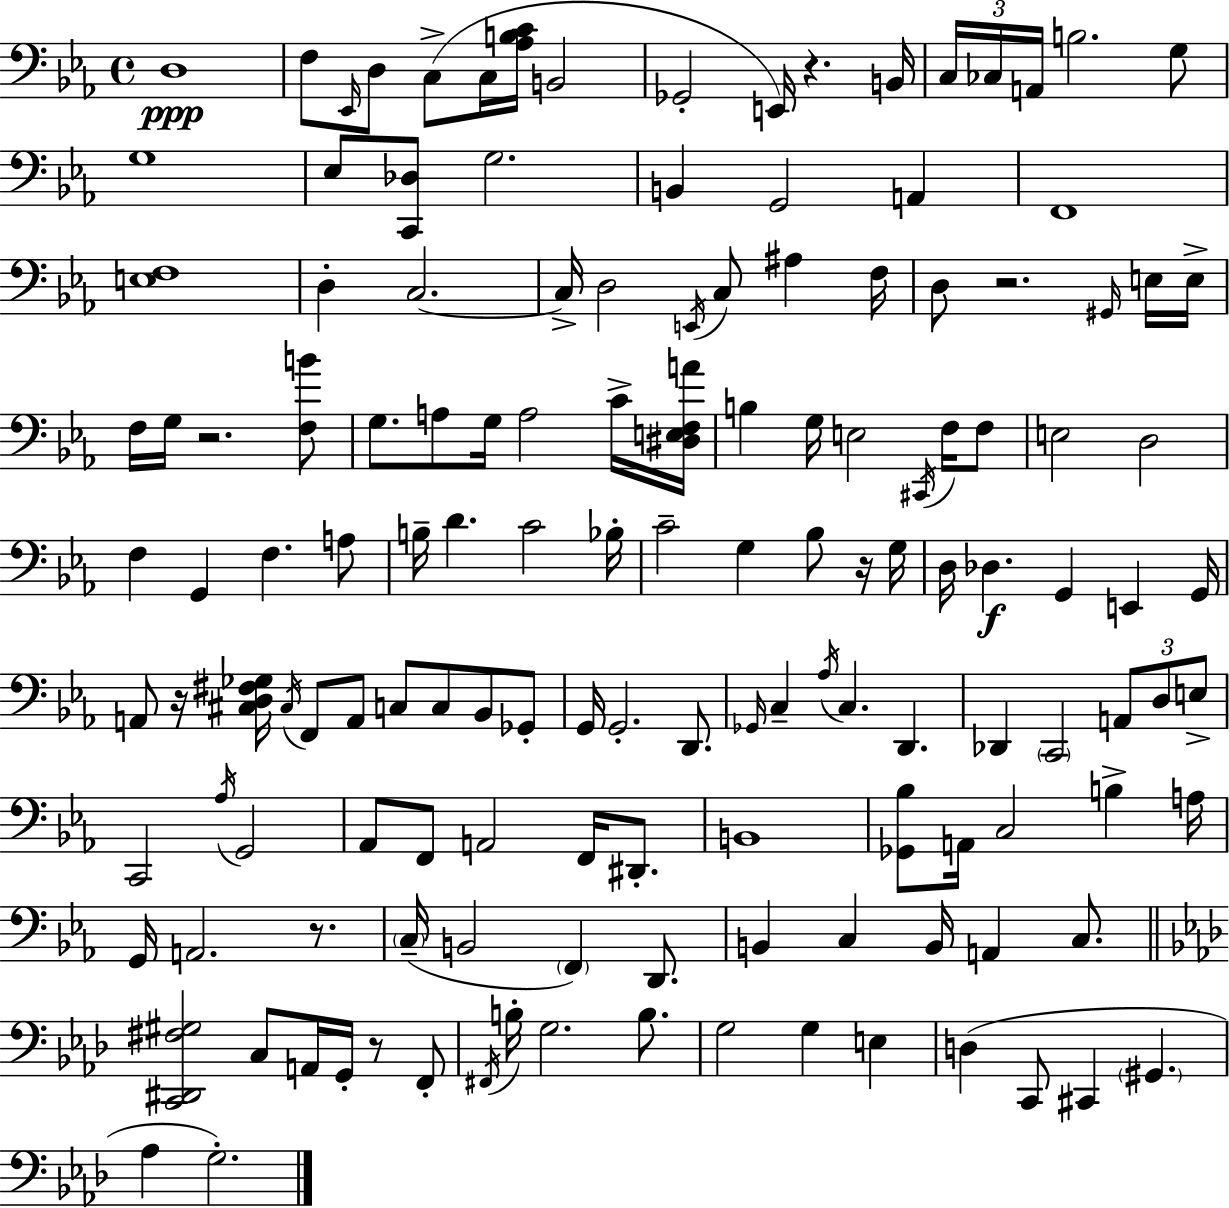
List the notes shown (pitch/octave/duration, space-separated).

D3/w F3/e {Eb2/s} D3/e C3/e C3/s [Ab3,B3,C4]/s B2/h Gb2/h E2/s R/q. B2/s 3(C3/s Cb3/s A2/s) B3/h. G3/e G3/w Eb3/e [C2,Db3]/e G3/h. B2/q G2/h A2/q F2/w [E3,F3]/w D3/q C3/h. C3/s D3/h {E2/s} C3/e A#3/q F3/s D3/e R/h. {G#2/s} E3/s E3/s F3/s G3/s R/h. [F3,B4]/e G3/e. A3/e G3/s A3/h C4/s [D#3,E3,F3,A4]/s B3/q G3/s E3/h {C#2/s} F3/s F3/e E3/h D3/h F3/q G2/q F3/q. A3/e B3/s D4/q. C4/h Bb3/s C4/h G3/q Bb3/e R/s G3/s D3/s Db3/q. G2/q E2/q G2/s A2/e R/s [C#3,D3,F#3,Gb3]/s {C#3/s} F2/e A2/e C3/e C3/e Bb2/e Gb2/e G2/s G2/h. D2/e. {Gb2/s} C3/q {Ab3/s} C3/q. D2/q. Db2/q C2/h 3(A2/e D3/e E3/e) C2/h {Ab3/s} G2/h Ab2/e F2/e A2/h F2/s D#2/e. B2/w [Gb2,Bb3]/e A2/s C3/h B3/q A3/s G2/s A2/h. R/e. C3/s B2/h F2/q D2/e. B2/q C3/q B2/s A2/q C3/e. [C2,D#2,F#3,G#3]/h C3/e A2/s G2/s R/e F2/e {F#2/s} B3/s G3/h. B3/e. G3/h G3/q E3/q D3/q C2/e C#2/q G#2/q. Ab3/q G3/h.